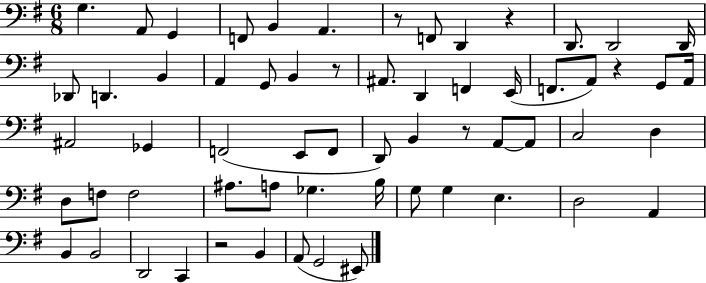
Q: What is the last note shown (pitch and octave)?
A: E#2